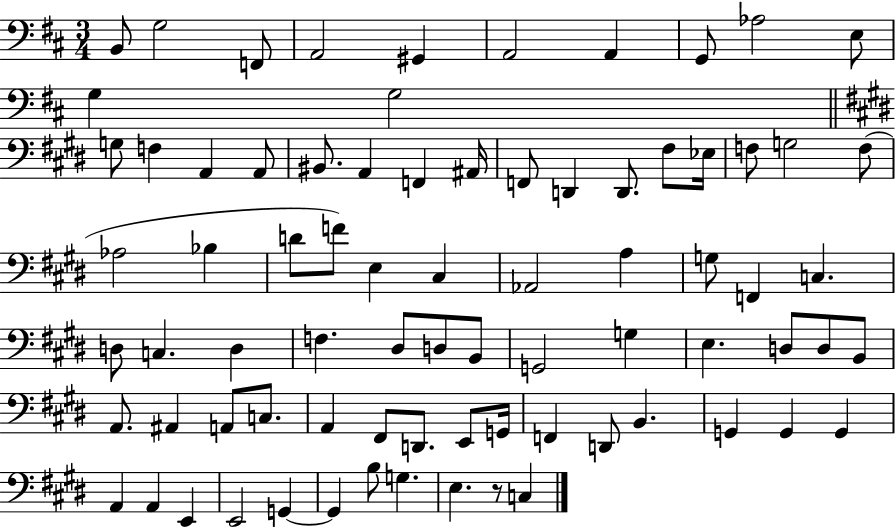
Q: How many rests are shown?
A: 1